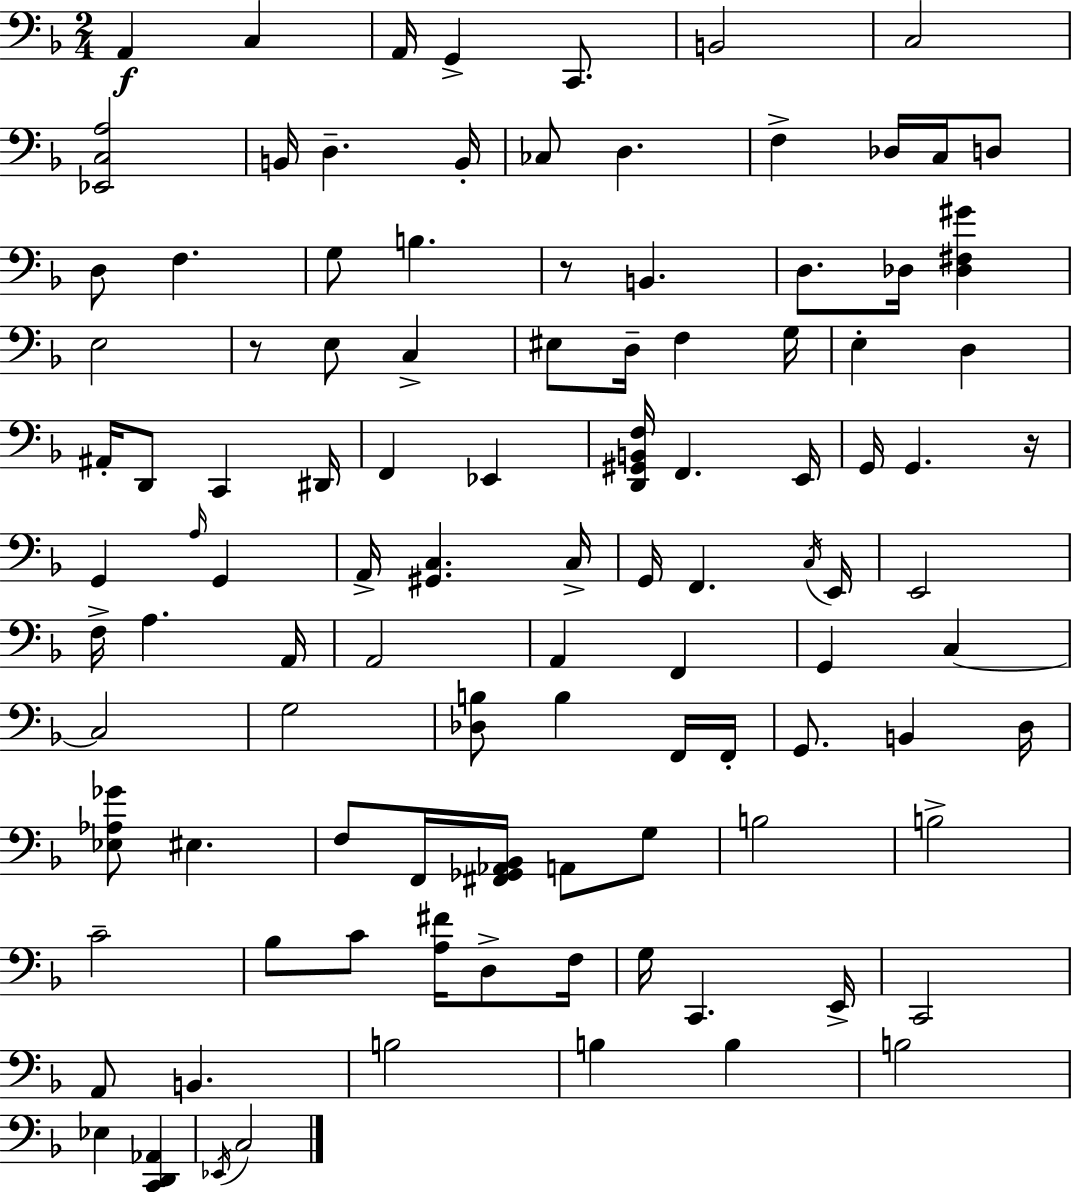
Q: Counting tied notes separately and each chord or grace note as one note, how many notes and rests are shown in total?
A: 105